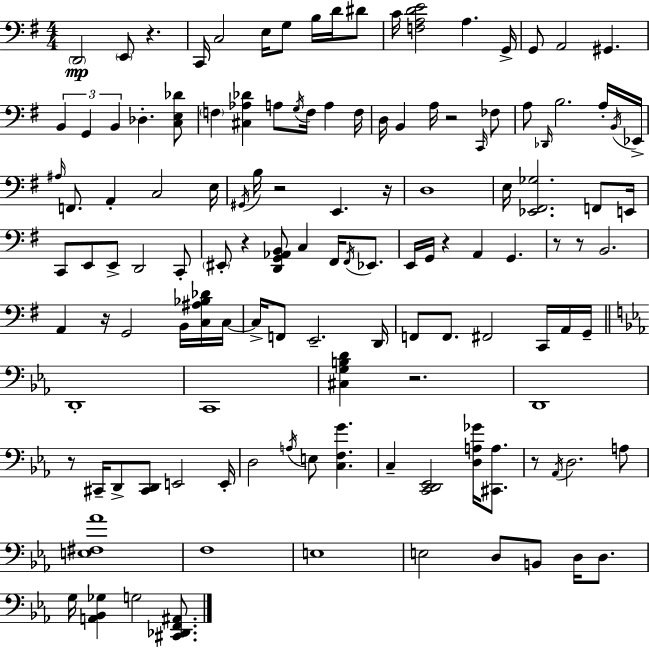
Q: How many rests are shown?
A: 12